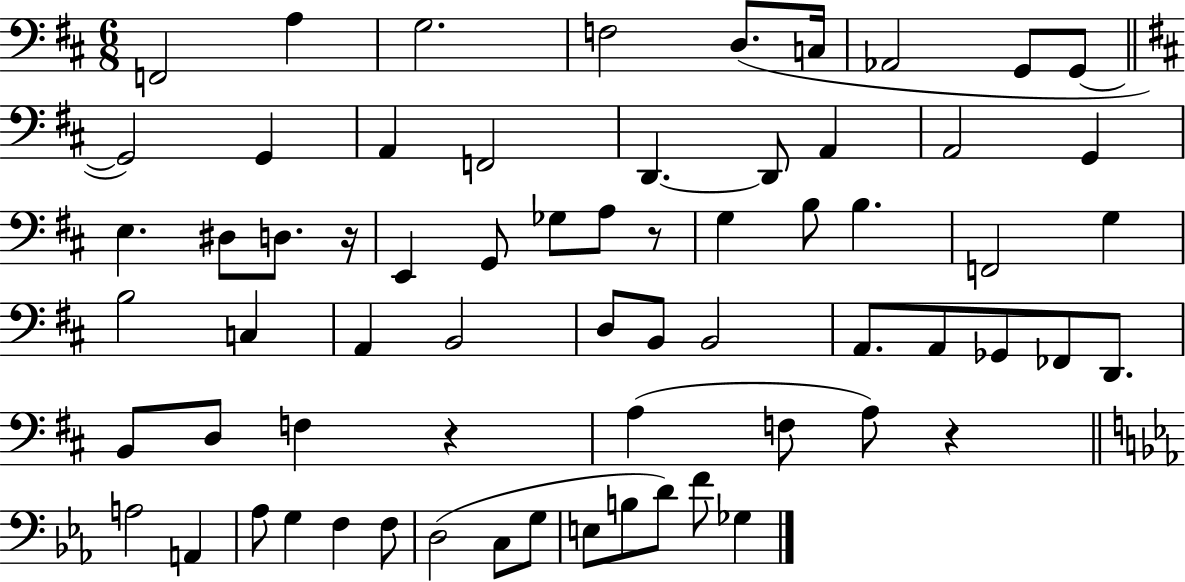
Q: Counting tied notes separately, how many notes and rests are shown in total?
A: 66